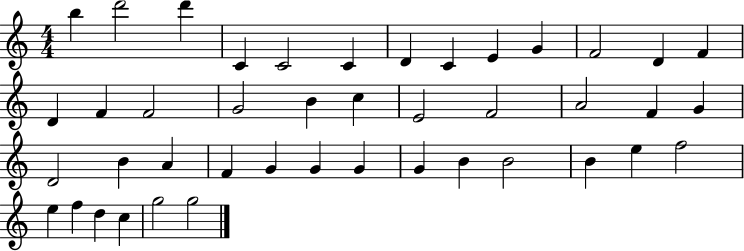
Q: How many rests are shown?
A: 0